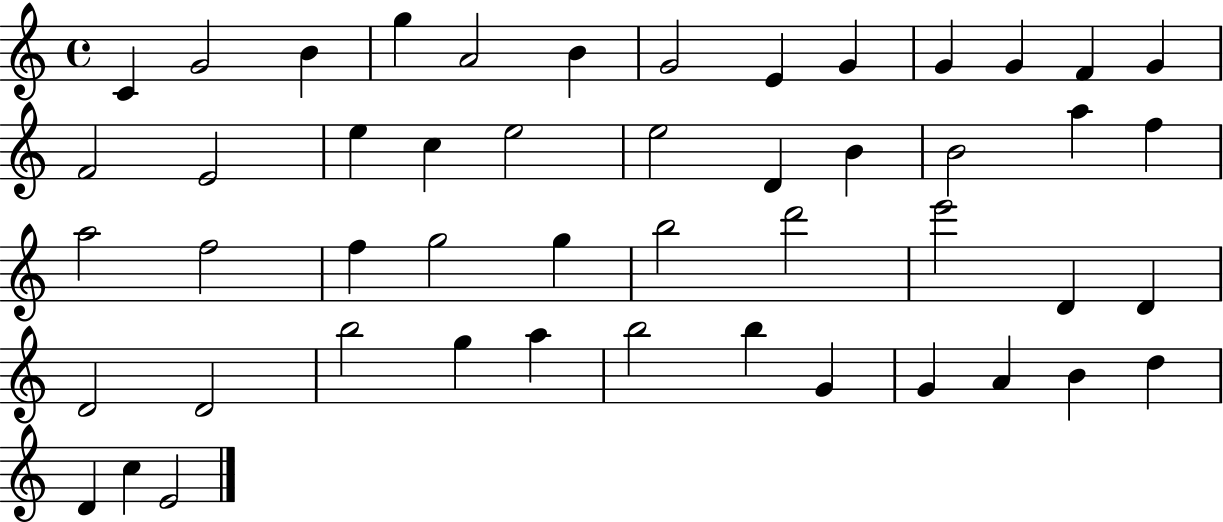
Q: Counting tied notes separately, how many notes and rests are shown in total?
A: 49